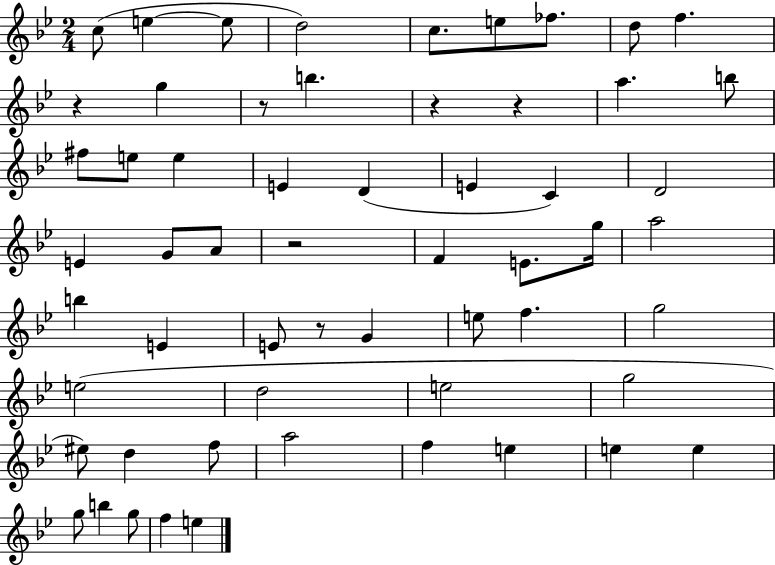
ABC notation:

X:1
T:
M:2/4
L:1/8
K:Bb
(c =e2- =e | d4) | c3/2 =e _f3/2 | d f3 |
z2 g2 | z =b3 | z2 z2 | a3 =b |
^f =e =e2 | =E2 (D2 | =E2 C2) | D4 |
=E2 G A | z4 | F2 =E3/2 g/2 | a4 |
=b2 =E2 | =E z G2 | =e f3 | g4 |
(=e4 | d4 | =e4 | g4 |
^e) d2 f | a4 | f2 =e2 | =e2 =e2 |
g =b2 g | f2 =e2 |]